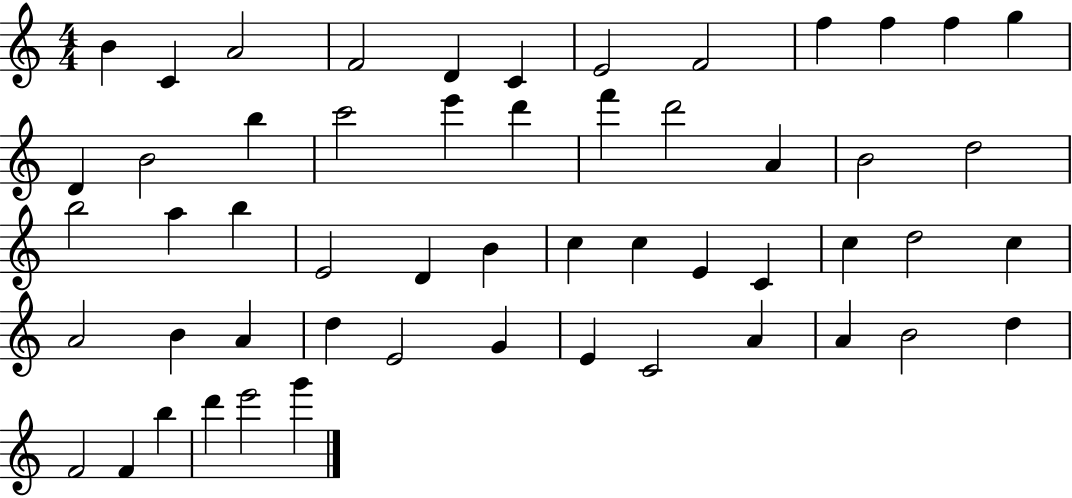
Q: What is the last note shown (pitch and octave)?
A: G6